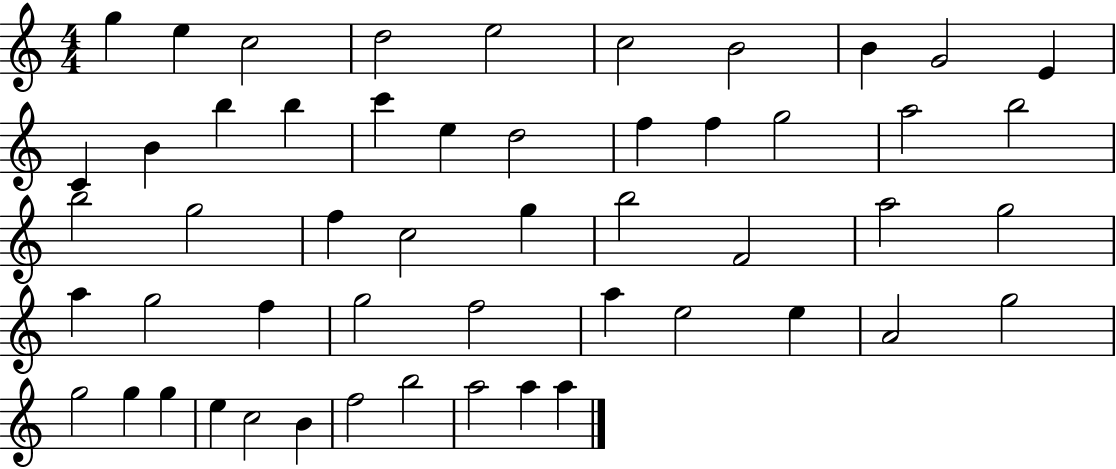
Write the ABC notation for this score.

X:1
T:
M:4/4
L:1/8
K:C
g2 e2 c4 | d4 e4 | c4 B4 | B2 G4 E2 |
C2 B2 b2 b2 | c'2 e2 d4 | f2 f2 g4 | a4 b4 |
b4 g4 | f2 c4 g2 | b4 F4 | a4 g4 |
a2 g4 f2 | g4 f4 | a2 e4 e2 | A4 g4 |
g4 g2 g2 | e2 c4 B2 | f4 b4 | a4 a2 a2 |]